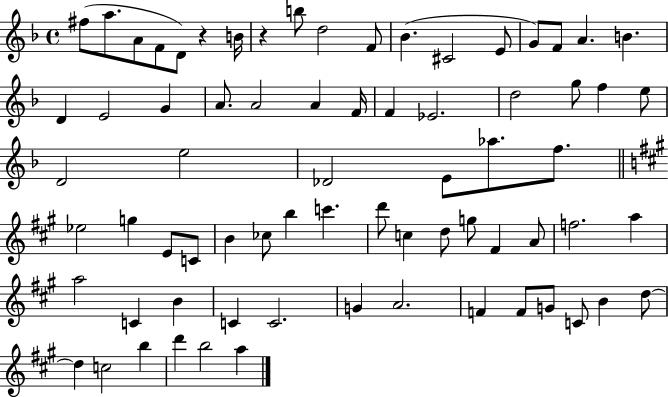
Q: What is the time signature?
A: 4/4